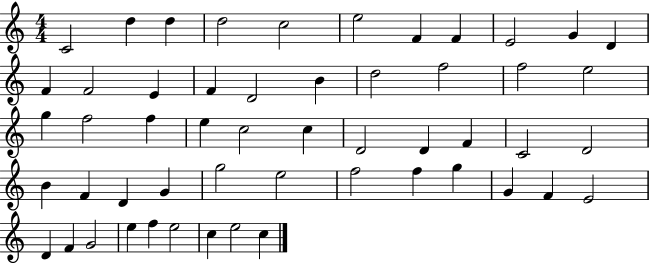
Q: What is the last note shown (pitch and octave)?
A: C5